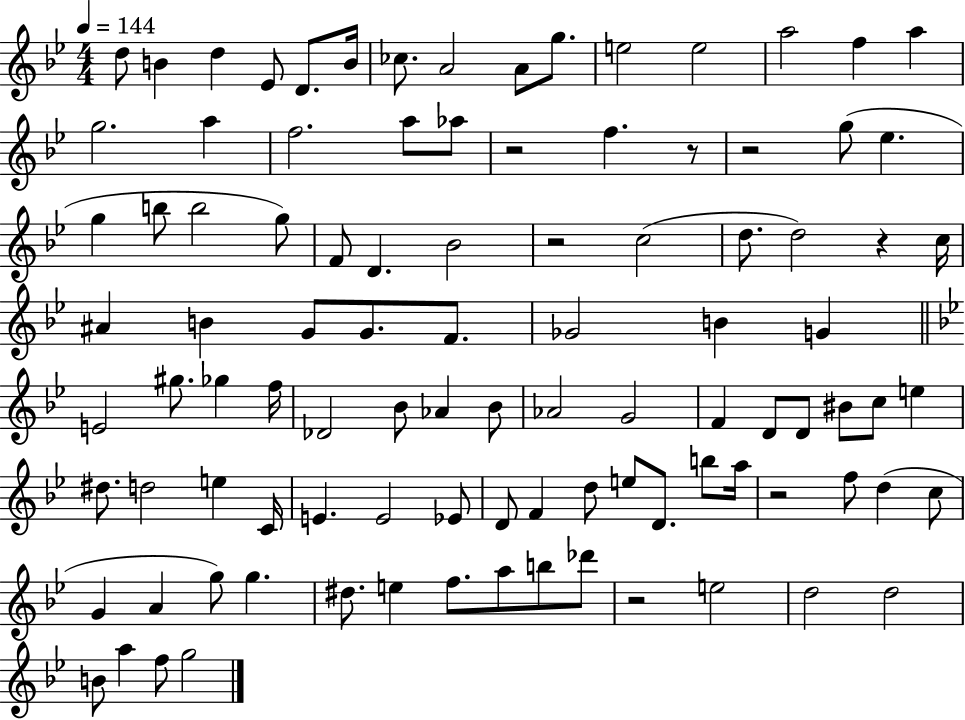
D5/e B4/q D5/q Eb4/e D4/e. B4/s Cb5/e. A4/h A4/e G5/e. E5/h E5/h A5/h F5/q A5/q G5/h. A5/q F5/h. A5/e Ab5/e R/h F5/q. R/e R/h G5/e Eb5/q. G5/q B5/e B5/h G5/e F4/e D4/q. Bb4/h R/h C5/h D5/e. D5/h R/q C5/s A#4/q B4/q G4/e G4/e. F4/e. Gb4/h B4/q G4/q E4/h G#5/e. Gb5/q F5/s Db4/h Bb4/e Ab4/q Bb4/e Ab4/h G4/h F4/q D4/e D4/e B#4/e C5/e E5/q D#5/e. D5/h E5/q C4/s E4/q. E4/h Eb4/e D4/e F4/q D5/e E5/e D4/e. B5/e A5/s R/h F5/e D5/q C5/e G4/q A4/q G5/e G5/q. D#5/e. E5/q F5/e. A5/e B5/e Db6/e R/h E5/h D5/h D5/h B4/e A5/q F5/e G5/h